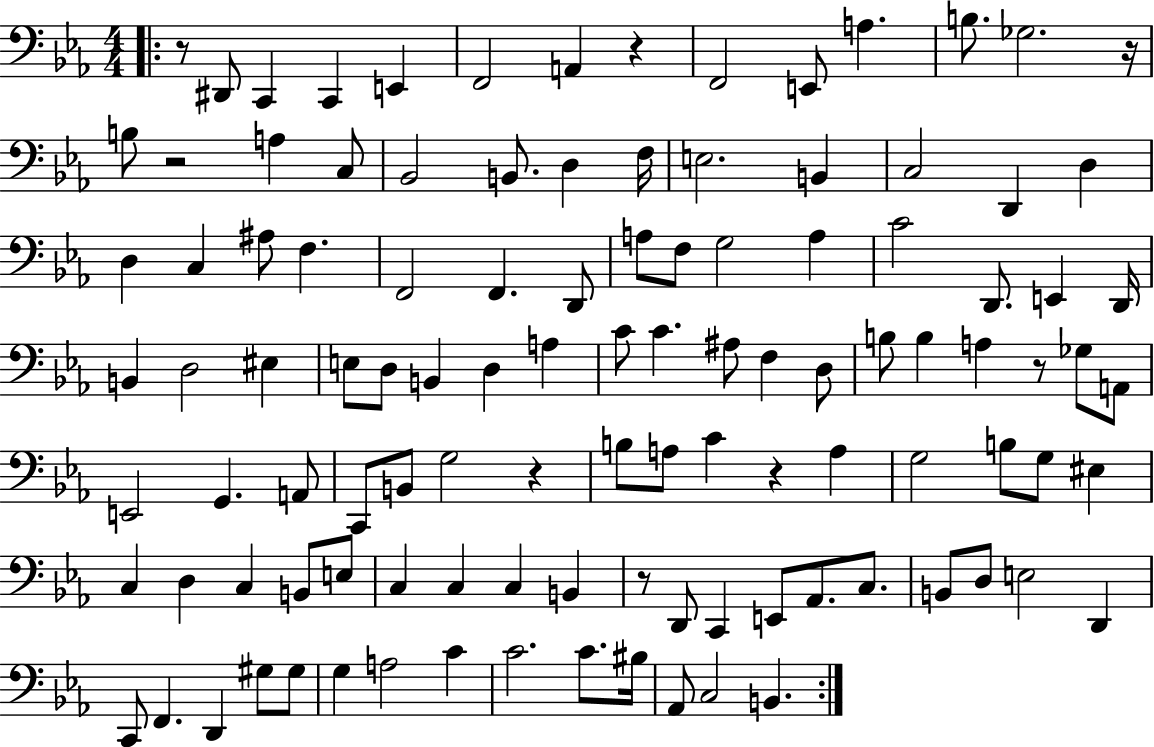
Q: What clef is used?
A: bass